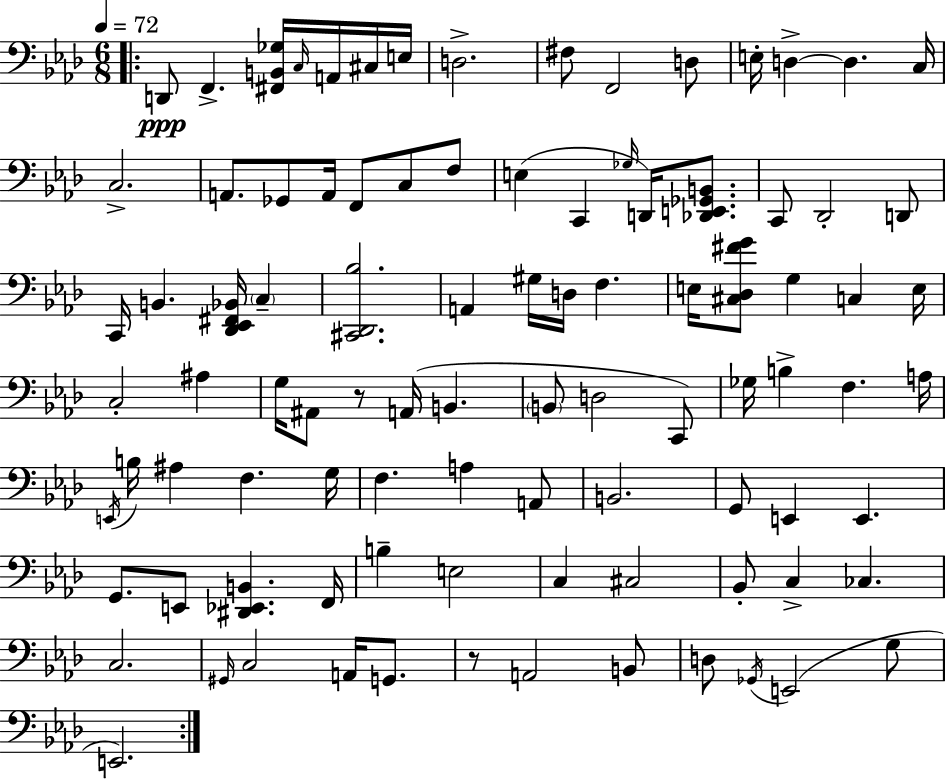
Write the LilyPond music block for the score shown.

{
  \clef bass
  \numericTimeSignature
  \time 6/8
  \key f \minor
  \tempo 4 = 72
  \repeat volta 2 { \bar ".|:" d,8\ppp f,4.-> <fis, b, ges>16 \grace { c16 } a,16 cis16 e16 | d2.-> | fis8 f,2 d8 | e16-. d4->~ d4. c16 | \break c2.-> | a,8. ges,8 a,16 f,8 c8 f8 | e4( c,4 \grace { ges16 } d,16) <des, e, ges, b,>8. | c,8 des,2-. d,8 | \break c,16 b,4. <des, ees, fis, bes,>16 \parenthesize c4-- | <cis, des, bes>2. | a,4 gis16 d16 f4. | e16 <cis des fis' g'>8 g4 c4 e16 | \break c2-. ais4 | g16 ais,8 r8 a,16( b,4. | \parenthesize b,8 d2 c,8) | ges16 b4-> f4. a16 | \break \acciaccatura { e,16 } b16 ais4 f4. g16 | f4. a4 a,8 | b,2. | g,8 e,4 e,4. | \break g,8. e,8 <dis, ees, b,>4. f,16 | b4-- e2 | c4 cis2 | bes,8-. c4-> ces4. | \break c2. | \grace { gis,16 } c2 a,16 g,8. | r8 a,2 b,8 | d8 \acciaccatura { ges,16 } e,2( g8 | \break e,2.) | }
}